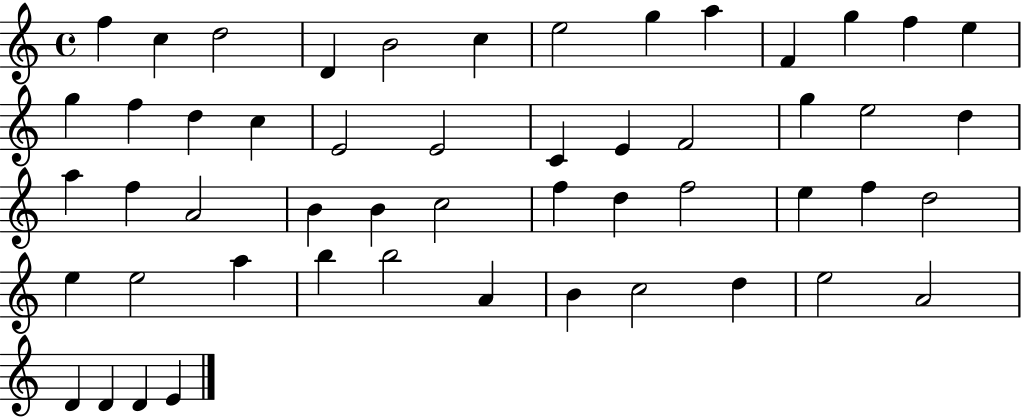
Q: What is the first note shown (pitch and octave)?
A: F5